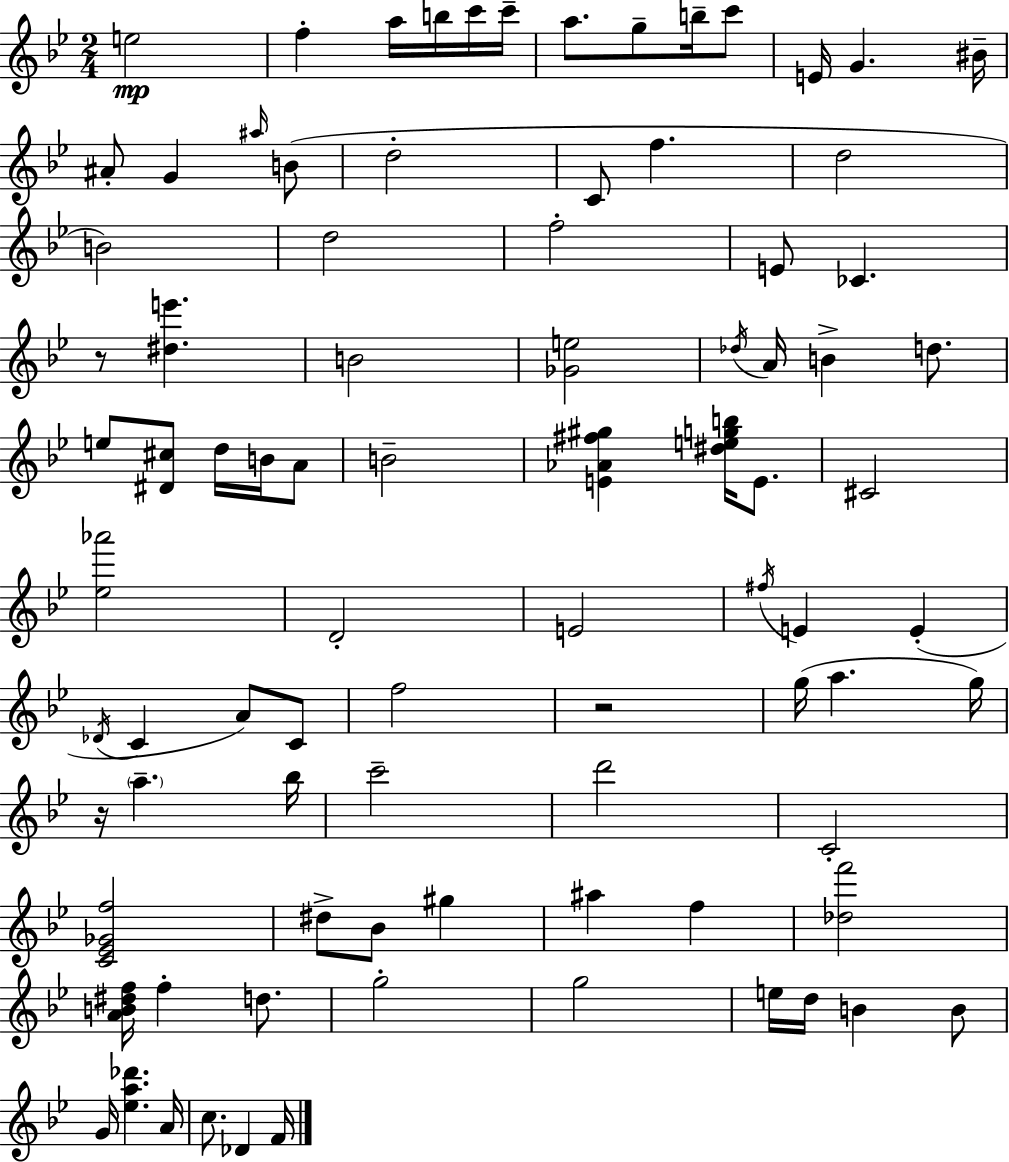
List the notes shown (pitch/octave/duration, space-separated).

E5/h F5/q A5/s B5/s C6/s C6/s A5/e. G5/e B5/s C6/e E4/s G4/q. B#4/s A#4/e G4/q {A#5/s} B4/e D5/h C4/e F5/q. D5/h B4/h D5/h F5/h E4/e Cb4/q. R/e [D#5,E6]/q. B4/h [Gb4,E5]/h {Db5/s} A4/s B4/q D5/e. E5/e [D#4,C#5]/e D5/s B4/s A4/e B4/h [E4,Ab4,F#5,G#5]/q [D#5,E5,G5,B5]/s E4/e. C#4/h [Eb5,Ab6]/h D4/h E4/h {F#5/s} E4/q E4/q {Db4/s} C4/q A4/e C4/e F5/h R/h G5/s A5/q. G5/s R/s A5/q. Bb5/s C6/h D6/h C4/h [C4,Eb4,Gb4,F5]/h D#5/e Bb4/e G#5/q A#5/q F5/q [Db5,F6]/h [A4,B4,D#5,F5]/s F5/q D5/e. G5/h G5/h E5/s D5/s B4/q B4/e G4/s [Eb5,A5,Db6]/q. A4/s C5/e. Db4/q F4/s